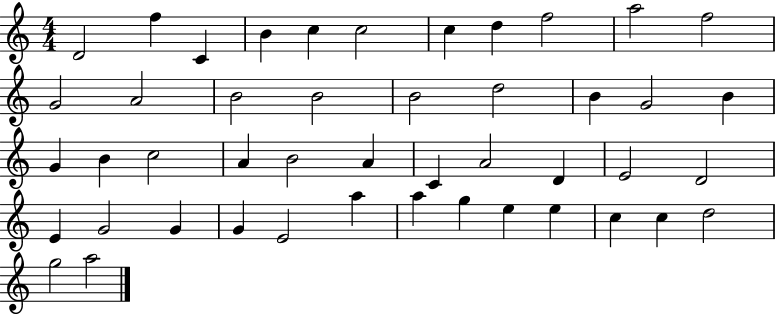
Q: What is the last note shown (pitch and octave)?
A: A5